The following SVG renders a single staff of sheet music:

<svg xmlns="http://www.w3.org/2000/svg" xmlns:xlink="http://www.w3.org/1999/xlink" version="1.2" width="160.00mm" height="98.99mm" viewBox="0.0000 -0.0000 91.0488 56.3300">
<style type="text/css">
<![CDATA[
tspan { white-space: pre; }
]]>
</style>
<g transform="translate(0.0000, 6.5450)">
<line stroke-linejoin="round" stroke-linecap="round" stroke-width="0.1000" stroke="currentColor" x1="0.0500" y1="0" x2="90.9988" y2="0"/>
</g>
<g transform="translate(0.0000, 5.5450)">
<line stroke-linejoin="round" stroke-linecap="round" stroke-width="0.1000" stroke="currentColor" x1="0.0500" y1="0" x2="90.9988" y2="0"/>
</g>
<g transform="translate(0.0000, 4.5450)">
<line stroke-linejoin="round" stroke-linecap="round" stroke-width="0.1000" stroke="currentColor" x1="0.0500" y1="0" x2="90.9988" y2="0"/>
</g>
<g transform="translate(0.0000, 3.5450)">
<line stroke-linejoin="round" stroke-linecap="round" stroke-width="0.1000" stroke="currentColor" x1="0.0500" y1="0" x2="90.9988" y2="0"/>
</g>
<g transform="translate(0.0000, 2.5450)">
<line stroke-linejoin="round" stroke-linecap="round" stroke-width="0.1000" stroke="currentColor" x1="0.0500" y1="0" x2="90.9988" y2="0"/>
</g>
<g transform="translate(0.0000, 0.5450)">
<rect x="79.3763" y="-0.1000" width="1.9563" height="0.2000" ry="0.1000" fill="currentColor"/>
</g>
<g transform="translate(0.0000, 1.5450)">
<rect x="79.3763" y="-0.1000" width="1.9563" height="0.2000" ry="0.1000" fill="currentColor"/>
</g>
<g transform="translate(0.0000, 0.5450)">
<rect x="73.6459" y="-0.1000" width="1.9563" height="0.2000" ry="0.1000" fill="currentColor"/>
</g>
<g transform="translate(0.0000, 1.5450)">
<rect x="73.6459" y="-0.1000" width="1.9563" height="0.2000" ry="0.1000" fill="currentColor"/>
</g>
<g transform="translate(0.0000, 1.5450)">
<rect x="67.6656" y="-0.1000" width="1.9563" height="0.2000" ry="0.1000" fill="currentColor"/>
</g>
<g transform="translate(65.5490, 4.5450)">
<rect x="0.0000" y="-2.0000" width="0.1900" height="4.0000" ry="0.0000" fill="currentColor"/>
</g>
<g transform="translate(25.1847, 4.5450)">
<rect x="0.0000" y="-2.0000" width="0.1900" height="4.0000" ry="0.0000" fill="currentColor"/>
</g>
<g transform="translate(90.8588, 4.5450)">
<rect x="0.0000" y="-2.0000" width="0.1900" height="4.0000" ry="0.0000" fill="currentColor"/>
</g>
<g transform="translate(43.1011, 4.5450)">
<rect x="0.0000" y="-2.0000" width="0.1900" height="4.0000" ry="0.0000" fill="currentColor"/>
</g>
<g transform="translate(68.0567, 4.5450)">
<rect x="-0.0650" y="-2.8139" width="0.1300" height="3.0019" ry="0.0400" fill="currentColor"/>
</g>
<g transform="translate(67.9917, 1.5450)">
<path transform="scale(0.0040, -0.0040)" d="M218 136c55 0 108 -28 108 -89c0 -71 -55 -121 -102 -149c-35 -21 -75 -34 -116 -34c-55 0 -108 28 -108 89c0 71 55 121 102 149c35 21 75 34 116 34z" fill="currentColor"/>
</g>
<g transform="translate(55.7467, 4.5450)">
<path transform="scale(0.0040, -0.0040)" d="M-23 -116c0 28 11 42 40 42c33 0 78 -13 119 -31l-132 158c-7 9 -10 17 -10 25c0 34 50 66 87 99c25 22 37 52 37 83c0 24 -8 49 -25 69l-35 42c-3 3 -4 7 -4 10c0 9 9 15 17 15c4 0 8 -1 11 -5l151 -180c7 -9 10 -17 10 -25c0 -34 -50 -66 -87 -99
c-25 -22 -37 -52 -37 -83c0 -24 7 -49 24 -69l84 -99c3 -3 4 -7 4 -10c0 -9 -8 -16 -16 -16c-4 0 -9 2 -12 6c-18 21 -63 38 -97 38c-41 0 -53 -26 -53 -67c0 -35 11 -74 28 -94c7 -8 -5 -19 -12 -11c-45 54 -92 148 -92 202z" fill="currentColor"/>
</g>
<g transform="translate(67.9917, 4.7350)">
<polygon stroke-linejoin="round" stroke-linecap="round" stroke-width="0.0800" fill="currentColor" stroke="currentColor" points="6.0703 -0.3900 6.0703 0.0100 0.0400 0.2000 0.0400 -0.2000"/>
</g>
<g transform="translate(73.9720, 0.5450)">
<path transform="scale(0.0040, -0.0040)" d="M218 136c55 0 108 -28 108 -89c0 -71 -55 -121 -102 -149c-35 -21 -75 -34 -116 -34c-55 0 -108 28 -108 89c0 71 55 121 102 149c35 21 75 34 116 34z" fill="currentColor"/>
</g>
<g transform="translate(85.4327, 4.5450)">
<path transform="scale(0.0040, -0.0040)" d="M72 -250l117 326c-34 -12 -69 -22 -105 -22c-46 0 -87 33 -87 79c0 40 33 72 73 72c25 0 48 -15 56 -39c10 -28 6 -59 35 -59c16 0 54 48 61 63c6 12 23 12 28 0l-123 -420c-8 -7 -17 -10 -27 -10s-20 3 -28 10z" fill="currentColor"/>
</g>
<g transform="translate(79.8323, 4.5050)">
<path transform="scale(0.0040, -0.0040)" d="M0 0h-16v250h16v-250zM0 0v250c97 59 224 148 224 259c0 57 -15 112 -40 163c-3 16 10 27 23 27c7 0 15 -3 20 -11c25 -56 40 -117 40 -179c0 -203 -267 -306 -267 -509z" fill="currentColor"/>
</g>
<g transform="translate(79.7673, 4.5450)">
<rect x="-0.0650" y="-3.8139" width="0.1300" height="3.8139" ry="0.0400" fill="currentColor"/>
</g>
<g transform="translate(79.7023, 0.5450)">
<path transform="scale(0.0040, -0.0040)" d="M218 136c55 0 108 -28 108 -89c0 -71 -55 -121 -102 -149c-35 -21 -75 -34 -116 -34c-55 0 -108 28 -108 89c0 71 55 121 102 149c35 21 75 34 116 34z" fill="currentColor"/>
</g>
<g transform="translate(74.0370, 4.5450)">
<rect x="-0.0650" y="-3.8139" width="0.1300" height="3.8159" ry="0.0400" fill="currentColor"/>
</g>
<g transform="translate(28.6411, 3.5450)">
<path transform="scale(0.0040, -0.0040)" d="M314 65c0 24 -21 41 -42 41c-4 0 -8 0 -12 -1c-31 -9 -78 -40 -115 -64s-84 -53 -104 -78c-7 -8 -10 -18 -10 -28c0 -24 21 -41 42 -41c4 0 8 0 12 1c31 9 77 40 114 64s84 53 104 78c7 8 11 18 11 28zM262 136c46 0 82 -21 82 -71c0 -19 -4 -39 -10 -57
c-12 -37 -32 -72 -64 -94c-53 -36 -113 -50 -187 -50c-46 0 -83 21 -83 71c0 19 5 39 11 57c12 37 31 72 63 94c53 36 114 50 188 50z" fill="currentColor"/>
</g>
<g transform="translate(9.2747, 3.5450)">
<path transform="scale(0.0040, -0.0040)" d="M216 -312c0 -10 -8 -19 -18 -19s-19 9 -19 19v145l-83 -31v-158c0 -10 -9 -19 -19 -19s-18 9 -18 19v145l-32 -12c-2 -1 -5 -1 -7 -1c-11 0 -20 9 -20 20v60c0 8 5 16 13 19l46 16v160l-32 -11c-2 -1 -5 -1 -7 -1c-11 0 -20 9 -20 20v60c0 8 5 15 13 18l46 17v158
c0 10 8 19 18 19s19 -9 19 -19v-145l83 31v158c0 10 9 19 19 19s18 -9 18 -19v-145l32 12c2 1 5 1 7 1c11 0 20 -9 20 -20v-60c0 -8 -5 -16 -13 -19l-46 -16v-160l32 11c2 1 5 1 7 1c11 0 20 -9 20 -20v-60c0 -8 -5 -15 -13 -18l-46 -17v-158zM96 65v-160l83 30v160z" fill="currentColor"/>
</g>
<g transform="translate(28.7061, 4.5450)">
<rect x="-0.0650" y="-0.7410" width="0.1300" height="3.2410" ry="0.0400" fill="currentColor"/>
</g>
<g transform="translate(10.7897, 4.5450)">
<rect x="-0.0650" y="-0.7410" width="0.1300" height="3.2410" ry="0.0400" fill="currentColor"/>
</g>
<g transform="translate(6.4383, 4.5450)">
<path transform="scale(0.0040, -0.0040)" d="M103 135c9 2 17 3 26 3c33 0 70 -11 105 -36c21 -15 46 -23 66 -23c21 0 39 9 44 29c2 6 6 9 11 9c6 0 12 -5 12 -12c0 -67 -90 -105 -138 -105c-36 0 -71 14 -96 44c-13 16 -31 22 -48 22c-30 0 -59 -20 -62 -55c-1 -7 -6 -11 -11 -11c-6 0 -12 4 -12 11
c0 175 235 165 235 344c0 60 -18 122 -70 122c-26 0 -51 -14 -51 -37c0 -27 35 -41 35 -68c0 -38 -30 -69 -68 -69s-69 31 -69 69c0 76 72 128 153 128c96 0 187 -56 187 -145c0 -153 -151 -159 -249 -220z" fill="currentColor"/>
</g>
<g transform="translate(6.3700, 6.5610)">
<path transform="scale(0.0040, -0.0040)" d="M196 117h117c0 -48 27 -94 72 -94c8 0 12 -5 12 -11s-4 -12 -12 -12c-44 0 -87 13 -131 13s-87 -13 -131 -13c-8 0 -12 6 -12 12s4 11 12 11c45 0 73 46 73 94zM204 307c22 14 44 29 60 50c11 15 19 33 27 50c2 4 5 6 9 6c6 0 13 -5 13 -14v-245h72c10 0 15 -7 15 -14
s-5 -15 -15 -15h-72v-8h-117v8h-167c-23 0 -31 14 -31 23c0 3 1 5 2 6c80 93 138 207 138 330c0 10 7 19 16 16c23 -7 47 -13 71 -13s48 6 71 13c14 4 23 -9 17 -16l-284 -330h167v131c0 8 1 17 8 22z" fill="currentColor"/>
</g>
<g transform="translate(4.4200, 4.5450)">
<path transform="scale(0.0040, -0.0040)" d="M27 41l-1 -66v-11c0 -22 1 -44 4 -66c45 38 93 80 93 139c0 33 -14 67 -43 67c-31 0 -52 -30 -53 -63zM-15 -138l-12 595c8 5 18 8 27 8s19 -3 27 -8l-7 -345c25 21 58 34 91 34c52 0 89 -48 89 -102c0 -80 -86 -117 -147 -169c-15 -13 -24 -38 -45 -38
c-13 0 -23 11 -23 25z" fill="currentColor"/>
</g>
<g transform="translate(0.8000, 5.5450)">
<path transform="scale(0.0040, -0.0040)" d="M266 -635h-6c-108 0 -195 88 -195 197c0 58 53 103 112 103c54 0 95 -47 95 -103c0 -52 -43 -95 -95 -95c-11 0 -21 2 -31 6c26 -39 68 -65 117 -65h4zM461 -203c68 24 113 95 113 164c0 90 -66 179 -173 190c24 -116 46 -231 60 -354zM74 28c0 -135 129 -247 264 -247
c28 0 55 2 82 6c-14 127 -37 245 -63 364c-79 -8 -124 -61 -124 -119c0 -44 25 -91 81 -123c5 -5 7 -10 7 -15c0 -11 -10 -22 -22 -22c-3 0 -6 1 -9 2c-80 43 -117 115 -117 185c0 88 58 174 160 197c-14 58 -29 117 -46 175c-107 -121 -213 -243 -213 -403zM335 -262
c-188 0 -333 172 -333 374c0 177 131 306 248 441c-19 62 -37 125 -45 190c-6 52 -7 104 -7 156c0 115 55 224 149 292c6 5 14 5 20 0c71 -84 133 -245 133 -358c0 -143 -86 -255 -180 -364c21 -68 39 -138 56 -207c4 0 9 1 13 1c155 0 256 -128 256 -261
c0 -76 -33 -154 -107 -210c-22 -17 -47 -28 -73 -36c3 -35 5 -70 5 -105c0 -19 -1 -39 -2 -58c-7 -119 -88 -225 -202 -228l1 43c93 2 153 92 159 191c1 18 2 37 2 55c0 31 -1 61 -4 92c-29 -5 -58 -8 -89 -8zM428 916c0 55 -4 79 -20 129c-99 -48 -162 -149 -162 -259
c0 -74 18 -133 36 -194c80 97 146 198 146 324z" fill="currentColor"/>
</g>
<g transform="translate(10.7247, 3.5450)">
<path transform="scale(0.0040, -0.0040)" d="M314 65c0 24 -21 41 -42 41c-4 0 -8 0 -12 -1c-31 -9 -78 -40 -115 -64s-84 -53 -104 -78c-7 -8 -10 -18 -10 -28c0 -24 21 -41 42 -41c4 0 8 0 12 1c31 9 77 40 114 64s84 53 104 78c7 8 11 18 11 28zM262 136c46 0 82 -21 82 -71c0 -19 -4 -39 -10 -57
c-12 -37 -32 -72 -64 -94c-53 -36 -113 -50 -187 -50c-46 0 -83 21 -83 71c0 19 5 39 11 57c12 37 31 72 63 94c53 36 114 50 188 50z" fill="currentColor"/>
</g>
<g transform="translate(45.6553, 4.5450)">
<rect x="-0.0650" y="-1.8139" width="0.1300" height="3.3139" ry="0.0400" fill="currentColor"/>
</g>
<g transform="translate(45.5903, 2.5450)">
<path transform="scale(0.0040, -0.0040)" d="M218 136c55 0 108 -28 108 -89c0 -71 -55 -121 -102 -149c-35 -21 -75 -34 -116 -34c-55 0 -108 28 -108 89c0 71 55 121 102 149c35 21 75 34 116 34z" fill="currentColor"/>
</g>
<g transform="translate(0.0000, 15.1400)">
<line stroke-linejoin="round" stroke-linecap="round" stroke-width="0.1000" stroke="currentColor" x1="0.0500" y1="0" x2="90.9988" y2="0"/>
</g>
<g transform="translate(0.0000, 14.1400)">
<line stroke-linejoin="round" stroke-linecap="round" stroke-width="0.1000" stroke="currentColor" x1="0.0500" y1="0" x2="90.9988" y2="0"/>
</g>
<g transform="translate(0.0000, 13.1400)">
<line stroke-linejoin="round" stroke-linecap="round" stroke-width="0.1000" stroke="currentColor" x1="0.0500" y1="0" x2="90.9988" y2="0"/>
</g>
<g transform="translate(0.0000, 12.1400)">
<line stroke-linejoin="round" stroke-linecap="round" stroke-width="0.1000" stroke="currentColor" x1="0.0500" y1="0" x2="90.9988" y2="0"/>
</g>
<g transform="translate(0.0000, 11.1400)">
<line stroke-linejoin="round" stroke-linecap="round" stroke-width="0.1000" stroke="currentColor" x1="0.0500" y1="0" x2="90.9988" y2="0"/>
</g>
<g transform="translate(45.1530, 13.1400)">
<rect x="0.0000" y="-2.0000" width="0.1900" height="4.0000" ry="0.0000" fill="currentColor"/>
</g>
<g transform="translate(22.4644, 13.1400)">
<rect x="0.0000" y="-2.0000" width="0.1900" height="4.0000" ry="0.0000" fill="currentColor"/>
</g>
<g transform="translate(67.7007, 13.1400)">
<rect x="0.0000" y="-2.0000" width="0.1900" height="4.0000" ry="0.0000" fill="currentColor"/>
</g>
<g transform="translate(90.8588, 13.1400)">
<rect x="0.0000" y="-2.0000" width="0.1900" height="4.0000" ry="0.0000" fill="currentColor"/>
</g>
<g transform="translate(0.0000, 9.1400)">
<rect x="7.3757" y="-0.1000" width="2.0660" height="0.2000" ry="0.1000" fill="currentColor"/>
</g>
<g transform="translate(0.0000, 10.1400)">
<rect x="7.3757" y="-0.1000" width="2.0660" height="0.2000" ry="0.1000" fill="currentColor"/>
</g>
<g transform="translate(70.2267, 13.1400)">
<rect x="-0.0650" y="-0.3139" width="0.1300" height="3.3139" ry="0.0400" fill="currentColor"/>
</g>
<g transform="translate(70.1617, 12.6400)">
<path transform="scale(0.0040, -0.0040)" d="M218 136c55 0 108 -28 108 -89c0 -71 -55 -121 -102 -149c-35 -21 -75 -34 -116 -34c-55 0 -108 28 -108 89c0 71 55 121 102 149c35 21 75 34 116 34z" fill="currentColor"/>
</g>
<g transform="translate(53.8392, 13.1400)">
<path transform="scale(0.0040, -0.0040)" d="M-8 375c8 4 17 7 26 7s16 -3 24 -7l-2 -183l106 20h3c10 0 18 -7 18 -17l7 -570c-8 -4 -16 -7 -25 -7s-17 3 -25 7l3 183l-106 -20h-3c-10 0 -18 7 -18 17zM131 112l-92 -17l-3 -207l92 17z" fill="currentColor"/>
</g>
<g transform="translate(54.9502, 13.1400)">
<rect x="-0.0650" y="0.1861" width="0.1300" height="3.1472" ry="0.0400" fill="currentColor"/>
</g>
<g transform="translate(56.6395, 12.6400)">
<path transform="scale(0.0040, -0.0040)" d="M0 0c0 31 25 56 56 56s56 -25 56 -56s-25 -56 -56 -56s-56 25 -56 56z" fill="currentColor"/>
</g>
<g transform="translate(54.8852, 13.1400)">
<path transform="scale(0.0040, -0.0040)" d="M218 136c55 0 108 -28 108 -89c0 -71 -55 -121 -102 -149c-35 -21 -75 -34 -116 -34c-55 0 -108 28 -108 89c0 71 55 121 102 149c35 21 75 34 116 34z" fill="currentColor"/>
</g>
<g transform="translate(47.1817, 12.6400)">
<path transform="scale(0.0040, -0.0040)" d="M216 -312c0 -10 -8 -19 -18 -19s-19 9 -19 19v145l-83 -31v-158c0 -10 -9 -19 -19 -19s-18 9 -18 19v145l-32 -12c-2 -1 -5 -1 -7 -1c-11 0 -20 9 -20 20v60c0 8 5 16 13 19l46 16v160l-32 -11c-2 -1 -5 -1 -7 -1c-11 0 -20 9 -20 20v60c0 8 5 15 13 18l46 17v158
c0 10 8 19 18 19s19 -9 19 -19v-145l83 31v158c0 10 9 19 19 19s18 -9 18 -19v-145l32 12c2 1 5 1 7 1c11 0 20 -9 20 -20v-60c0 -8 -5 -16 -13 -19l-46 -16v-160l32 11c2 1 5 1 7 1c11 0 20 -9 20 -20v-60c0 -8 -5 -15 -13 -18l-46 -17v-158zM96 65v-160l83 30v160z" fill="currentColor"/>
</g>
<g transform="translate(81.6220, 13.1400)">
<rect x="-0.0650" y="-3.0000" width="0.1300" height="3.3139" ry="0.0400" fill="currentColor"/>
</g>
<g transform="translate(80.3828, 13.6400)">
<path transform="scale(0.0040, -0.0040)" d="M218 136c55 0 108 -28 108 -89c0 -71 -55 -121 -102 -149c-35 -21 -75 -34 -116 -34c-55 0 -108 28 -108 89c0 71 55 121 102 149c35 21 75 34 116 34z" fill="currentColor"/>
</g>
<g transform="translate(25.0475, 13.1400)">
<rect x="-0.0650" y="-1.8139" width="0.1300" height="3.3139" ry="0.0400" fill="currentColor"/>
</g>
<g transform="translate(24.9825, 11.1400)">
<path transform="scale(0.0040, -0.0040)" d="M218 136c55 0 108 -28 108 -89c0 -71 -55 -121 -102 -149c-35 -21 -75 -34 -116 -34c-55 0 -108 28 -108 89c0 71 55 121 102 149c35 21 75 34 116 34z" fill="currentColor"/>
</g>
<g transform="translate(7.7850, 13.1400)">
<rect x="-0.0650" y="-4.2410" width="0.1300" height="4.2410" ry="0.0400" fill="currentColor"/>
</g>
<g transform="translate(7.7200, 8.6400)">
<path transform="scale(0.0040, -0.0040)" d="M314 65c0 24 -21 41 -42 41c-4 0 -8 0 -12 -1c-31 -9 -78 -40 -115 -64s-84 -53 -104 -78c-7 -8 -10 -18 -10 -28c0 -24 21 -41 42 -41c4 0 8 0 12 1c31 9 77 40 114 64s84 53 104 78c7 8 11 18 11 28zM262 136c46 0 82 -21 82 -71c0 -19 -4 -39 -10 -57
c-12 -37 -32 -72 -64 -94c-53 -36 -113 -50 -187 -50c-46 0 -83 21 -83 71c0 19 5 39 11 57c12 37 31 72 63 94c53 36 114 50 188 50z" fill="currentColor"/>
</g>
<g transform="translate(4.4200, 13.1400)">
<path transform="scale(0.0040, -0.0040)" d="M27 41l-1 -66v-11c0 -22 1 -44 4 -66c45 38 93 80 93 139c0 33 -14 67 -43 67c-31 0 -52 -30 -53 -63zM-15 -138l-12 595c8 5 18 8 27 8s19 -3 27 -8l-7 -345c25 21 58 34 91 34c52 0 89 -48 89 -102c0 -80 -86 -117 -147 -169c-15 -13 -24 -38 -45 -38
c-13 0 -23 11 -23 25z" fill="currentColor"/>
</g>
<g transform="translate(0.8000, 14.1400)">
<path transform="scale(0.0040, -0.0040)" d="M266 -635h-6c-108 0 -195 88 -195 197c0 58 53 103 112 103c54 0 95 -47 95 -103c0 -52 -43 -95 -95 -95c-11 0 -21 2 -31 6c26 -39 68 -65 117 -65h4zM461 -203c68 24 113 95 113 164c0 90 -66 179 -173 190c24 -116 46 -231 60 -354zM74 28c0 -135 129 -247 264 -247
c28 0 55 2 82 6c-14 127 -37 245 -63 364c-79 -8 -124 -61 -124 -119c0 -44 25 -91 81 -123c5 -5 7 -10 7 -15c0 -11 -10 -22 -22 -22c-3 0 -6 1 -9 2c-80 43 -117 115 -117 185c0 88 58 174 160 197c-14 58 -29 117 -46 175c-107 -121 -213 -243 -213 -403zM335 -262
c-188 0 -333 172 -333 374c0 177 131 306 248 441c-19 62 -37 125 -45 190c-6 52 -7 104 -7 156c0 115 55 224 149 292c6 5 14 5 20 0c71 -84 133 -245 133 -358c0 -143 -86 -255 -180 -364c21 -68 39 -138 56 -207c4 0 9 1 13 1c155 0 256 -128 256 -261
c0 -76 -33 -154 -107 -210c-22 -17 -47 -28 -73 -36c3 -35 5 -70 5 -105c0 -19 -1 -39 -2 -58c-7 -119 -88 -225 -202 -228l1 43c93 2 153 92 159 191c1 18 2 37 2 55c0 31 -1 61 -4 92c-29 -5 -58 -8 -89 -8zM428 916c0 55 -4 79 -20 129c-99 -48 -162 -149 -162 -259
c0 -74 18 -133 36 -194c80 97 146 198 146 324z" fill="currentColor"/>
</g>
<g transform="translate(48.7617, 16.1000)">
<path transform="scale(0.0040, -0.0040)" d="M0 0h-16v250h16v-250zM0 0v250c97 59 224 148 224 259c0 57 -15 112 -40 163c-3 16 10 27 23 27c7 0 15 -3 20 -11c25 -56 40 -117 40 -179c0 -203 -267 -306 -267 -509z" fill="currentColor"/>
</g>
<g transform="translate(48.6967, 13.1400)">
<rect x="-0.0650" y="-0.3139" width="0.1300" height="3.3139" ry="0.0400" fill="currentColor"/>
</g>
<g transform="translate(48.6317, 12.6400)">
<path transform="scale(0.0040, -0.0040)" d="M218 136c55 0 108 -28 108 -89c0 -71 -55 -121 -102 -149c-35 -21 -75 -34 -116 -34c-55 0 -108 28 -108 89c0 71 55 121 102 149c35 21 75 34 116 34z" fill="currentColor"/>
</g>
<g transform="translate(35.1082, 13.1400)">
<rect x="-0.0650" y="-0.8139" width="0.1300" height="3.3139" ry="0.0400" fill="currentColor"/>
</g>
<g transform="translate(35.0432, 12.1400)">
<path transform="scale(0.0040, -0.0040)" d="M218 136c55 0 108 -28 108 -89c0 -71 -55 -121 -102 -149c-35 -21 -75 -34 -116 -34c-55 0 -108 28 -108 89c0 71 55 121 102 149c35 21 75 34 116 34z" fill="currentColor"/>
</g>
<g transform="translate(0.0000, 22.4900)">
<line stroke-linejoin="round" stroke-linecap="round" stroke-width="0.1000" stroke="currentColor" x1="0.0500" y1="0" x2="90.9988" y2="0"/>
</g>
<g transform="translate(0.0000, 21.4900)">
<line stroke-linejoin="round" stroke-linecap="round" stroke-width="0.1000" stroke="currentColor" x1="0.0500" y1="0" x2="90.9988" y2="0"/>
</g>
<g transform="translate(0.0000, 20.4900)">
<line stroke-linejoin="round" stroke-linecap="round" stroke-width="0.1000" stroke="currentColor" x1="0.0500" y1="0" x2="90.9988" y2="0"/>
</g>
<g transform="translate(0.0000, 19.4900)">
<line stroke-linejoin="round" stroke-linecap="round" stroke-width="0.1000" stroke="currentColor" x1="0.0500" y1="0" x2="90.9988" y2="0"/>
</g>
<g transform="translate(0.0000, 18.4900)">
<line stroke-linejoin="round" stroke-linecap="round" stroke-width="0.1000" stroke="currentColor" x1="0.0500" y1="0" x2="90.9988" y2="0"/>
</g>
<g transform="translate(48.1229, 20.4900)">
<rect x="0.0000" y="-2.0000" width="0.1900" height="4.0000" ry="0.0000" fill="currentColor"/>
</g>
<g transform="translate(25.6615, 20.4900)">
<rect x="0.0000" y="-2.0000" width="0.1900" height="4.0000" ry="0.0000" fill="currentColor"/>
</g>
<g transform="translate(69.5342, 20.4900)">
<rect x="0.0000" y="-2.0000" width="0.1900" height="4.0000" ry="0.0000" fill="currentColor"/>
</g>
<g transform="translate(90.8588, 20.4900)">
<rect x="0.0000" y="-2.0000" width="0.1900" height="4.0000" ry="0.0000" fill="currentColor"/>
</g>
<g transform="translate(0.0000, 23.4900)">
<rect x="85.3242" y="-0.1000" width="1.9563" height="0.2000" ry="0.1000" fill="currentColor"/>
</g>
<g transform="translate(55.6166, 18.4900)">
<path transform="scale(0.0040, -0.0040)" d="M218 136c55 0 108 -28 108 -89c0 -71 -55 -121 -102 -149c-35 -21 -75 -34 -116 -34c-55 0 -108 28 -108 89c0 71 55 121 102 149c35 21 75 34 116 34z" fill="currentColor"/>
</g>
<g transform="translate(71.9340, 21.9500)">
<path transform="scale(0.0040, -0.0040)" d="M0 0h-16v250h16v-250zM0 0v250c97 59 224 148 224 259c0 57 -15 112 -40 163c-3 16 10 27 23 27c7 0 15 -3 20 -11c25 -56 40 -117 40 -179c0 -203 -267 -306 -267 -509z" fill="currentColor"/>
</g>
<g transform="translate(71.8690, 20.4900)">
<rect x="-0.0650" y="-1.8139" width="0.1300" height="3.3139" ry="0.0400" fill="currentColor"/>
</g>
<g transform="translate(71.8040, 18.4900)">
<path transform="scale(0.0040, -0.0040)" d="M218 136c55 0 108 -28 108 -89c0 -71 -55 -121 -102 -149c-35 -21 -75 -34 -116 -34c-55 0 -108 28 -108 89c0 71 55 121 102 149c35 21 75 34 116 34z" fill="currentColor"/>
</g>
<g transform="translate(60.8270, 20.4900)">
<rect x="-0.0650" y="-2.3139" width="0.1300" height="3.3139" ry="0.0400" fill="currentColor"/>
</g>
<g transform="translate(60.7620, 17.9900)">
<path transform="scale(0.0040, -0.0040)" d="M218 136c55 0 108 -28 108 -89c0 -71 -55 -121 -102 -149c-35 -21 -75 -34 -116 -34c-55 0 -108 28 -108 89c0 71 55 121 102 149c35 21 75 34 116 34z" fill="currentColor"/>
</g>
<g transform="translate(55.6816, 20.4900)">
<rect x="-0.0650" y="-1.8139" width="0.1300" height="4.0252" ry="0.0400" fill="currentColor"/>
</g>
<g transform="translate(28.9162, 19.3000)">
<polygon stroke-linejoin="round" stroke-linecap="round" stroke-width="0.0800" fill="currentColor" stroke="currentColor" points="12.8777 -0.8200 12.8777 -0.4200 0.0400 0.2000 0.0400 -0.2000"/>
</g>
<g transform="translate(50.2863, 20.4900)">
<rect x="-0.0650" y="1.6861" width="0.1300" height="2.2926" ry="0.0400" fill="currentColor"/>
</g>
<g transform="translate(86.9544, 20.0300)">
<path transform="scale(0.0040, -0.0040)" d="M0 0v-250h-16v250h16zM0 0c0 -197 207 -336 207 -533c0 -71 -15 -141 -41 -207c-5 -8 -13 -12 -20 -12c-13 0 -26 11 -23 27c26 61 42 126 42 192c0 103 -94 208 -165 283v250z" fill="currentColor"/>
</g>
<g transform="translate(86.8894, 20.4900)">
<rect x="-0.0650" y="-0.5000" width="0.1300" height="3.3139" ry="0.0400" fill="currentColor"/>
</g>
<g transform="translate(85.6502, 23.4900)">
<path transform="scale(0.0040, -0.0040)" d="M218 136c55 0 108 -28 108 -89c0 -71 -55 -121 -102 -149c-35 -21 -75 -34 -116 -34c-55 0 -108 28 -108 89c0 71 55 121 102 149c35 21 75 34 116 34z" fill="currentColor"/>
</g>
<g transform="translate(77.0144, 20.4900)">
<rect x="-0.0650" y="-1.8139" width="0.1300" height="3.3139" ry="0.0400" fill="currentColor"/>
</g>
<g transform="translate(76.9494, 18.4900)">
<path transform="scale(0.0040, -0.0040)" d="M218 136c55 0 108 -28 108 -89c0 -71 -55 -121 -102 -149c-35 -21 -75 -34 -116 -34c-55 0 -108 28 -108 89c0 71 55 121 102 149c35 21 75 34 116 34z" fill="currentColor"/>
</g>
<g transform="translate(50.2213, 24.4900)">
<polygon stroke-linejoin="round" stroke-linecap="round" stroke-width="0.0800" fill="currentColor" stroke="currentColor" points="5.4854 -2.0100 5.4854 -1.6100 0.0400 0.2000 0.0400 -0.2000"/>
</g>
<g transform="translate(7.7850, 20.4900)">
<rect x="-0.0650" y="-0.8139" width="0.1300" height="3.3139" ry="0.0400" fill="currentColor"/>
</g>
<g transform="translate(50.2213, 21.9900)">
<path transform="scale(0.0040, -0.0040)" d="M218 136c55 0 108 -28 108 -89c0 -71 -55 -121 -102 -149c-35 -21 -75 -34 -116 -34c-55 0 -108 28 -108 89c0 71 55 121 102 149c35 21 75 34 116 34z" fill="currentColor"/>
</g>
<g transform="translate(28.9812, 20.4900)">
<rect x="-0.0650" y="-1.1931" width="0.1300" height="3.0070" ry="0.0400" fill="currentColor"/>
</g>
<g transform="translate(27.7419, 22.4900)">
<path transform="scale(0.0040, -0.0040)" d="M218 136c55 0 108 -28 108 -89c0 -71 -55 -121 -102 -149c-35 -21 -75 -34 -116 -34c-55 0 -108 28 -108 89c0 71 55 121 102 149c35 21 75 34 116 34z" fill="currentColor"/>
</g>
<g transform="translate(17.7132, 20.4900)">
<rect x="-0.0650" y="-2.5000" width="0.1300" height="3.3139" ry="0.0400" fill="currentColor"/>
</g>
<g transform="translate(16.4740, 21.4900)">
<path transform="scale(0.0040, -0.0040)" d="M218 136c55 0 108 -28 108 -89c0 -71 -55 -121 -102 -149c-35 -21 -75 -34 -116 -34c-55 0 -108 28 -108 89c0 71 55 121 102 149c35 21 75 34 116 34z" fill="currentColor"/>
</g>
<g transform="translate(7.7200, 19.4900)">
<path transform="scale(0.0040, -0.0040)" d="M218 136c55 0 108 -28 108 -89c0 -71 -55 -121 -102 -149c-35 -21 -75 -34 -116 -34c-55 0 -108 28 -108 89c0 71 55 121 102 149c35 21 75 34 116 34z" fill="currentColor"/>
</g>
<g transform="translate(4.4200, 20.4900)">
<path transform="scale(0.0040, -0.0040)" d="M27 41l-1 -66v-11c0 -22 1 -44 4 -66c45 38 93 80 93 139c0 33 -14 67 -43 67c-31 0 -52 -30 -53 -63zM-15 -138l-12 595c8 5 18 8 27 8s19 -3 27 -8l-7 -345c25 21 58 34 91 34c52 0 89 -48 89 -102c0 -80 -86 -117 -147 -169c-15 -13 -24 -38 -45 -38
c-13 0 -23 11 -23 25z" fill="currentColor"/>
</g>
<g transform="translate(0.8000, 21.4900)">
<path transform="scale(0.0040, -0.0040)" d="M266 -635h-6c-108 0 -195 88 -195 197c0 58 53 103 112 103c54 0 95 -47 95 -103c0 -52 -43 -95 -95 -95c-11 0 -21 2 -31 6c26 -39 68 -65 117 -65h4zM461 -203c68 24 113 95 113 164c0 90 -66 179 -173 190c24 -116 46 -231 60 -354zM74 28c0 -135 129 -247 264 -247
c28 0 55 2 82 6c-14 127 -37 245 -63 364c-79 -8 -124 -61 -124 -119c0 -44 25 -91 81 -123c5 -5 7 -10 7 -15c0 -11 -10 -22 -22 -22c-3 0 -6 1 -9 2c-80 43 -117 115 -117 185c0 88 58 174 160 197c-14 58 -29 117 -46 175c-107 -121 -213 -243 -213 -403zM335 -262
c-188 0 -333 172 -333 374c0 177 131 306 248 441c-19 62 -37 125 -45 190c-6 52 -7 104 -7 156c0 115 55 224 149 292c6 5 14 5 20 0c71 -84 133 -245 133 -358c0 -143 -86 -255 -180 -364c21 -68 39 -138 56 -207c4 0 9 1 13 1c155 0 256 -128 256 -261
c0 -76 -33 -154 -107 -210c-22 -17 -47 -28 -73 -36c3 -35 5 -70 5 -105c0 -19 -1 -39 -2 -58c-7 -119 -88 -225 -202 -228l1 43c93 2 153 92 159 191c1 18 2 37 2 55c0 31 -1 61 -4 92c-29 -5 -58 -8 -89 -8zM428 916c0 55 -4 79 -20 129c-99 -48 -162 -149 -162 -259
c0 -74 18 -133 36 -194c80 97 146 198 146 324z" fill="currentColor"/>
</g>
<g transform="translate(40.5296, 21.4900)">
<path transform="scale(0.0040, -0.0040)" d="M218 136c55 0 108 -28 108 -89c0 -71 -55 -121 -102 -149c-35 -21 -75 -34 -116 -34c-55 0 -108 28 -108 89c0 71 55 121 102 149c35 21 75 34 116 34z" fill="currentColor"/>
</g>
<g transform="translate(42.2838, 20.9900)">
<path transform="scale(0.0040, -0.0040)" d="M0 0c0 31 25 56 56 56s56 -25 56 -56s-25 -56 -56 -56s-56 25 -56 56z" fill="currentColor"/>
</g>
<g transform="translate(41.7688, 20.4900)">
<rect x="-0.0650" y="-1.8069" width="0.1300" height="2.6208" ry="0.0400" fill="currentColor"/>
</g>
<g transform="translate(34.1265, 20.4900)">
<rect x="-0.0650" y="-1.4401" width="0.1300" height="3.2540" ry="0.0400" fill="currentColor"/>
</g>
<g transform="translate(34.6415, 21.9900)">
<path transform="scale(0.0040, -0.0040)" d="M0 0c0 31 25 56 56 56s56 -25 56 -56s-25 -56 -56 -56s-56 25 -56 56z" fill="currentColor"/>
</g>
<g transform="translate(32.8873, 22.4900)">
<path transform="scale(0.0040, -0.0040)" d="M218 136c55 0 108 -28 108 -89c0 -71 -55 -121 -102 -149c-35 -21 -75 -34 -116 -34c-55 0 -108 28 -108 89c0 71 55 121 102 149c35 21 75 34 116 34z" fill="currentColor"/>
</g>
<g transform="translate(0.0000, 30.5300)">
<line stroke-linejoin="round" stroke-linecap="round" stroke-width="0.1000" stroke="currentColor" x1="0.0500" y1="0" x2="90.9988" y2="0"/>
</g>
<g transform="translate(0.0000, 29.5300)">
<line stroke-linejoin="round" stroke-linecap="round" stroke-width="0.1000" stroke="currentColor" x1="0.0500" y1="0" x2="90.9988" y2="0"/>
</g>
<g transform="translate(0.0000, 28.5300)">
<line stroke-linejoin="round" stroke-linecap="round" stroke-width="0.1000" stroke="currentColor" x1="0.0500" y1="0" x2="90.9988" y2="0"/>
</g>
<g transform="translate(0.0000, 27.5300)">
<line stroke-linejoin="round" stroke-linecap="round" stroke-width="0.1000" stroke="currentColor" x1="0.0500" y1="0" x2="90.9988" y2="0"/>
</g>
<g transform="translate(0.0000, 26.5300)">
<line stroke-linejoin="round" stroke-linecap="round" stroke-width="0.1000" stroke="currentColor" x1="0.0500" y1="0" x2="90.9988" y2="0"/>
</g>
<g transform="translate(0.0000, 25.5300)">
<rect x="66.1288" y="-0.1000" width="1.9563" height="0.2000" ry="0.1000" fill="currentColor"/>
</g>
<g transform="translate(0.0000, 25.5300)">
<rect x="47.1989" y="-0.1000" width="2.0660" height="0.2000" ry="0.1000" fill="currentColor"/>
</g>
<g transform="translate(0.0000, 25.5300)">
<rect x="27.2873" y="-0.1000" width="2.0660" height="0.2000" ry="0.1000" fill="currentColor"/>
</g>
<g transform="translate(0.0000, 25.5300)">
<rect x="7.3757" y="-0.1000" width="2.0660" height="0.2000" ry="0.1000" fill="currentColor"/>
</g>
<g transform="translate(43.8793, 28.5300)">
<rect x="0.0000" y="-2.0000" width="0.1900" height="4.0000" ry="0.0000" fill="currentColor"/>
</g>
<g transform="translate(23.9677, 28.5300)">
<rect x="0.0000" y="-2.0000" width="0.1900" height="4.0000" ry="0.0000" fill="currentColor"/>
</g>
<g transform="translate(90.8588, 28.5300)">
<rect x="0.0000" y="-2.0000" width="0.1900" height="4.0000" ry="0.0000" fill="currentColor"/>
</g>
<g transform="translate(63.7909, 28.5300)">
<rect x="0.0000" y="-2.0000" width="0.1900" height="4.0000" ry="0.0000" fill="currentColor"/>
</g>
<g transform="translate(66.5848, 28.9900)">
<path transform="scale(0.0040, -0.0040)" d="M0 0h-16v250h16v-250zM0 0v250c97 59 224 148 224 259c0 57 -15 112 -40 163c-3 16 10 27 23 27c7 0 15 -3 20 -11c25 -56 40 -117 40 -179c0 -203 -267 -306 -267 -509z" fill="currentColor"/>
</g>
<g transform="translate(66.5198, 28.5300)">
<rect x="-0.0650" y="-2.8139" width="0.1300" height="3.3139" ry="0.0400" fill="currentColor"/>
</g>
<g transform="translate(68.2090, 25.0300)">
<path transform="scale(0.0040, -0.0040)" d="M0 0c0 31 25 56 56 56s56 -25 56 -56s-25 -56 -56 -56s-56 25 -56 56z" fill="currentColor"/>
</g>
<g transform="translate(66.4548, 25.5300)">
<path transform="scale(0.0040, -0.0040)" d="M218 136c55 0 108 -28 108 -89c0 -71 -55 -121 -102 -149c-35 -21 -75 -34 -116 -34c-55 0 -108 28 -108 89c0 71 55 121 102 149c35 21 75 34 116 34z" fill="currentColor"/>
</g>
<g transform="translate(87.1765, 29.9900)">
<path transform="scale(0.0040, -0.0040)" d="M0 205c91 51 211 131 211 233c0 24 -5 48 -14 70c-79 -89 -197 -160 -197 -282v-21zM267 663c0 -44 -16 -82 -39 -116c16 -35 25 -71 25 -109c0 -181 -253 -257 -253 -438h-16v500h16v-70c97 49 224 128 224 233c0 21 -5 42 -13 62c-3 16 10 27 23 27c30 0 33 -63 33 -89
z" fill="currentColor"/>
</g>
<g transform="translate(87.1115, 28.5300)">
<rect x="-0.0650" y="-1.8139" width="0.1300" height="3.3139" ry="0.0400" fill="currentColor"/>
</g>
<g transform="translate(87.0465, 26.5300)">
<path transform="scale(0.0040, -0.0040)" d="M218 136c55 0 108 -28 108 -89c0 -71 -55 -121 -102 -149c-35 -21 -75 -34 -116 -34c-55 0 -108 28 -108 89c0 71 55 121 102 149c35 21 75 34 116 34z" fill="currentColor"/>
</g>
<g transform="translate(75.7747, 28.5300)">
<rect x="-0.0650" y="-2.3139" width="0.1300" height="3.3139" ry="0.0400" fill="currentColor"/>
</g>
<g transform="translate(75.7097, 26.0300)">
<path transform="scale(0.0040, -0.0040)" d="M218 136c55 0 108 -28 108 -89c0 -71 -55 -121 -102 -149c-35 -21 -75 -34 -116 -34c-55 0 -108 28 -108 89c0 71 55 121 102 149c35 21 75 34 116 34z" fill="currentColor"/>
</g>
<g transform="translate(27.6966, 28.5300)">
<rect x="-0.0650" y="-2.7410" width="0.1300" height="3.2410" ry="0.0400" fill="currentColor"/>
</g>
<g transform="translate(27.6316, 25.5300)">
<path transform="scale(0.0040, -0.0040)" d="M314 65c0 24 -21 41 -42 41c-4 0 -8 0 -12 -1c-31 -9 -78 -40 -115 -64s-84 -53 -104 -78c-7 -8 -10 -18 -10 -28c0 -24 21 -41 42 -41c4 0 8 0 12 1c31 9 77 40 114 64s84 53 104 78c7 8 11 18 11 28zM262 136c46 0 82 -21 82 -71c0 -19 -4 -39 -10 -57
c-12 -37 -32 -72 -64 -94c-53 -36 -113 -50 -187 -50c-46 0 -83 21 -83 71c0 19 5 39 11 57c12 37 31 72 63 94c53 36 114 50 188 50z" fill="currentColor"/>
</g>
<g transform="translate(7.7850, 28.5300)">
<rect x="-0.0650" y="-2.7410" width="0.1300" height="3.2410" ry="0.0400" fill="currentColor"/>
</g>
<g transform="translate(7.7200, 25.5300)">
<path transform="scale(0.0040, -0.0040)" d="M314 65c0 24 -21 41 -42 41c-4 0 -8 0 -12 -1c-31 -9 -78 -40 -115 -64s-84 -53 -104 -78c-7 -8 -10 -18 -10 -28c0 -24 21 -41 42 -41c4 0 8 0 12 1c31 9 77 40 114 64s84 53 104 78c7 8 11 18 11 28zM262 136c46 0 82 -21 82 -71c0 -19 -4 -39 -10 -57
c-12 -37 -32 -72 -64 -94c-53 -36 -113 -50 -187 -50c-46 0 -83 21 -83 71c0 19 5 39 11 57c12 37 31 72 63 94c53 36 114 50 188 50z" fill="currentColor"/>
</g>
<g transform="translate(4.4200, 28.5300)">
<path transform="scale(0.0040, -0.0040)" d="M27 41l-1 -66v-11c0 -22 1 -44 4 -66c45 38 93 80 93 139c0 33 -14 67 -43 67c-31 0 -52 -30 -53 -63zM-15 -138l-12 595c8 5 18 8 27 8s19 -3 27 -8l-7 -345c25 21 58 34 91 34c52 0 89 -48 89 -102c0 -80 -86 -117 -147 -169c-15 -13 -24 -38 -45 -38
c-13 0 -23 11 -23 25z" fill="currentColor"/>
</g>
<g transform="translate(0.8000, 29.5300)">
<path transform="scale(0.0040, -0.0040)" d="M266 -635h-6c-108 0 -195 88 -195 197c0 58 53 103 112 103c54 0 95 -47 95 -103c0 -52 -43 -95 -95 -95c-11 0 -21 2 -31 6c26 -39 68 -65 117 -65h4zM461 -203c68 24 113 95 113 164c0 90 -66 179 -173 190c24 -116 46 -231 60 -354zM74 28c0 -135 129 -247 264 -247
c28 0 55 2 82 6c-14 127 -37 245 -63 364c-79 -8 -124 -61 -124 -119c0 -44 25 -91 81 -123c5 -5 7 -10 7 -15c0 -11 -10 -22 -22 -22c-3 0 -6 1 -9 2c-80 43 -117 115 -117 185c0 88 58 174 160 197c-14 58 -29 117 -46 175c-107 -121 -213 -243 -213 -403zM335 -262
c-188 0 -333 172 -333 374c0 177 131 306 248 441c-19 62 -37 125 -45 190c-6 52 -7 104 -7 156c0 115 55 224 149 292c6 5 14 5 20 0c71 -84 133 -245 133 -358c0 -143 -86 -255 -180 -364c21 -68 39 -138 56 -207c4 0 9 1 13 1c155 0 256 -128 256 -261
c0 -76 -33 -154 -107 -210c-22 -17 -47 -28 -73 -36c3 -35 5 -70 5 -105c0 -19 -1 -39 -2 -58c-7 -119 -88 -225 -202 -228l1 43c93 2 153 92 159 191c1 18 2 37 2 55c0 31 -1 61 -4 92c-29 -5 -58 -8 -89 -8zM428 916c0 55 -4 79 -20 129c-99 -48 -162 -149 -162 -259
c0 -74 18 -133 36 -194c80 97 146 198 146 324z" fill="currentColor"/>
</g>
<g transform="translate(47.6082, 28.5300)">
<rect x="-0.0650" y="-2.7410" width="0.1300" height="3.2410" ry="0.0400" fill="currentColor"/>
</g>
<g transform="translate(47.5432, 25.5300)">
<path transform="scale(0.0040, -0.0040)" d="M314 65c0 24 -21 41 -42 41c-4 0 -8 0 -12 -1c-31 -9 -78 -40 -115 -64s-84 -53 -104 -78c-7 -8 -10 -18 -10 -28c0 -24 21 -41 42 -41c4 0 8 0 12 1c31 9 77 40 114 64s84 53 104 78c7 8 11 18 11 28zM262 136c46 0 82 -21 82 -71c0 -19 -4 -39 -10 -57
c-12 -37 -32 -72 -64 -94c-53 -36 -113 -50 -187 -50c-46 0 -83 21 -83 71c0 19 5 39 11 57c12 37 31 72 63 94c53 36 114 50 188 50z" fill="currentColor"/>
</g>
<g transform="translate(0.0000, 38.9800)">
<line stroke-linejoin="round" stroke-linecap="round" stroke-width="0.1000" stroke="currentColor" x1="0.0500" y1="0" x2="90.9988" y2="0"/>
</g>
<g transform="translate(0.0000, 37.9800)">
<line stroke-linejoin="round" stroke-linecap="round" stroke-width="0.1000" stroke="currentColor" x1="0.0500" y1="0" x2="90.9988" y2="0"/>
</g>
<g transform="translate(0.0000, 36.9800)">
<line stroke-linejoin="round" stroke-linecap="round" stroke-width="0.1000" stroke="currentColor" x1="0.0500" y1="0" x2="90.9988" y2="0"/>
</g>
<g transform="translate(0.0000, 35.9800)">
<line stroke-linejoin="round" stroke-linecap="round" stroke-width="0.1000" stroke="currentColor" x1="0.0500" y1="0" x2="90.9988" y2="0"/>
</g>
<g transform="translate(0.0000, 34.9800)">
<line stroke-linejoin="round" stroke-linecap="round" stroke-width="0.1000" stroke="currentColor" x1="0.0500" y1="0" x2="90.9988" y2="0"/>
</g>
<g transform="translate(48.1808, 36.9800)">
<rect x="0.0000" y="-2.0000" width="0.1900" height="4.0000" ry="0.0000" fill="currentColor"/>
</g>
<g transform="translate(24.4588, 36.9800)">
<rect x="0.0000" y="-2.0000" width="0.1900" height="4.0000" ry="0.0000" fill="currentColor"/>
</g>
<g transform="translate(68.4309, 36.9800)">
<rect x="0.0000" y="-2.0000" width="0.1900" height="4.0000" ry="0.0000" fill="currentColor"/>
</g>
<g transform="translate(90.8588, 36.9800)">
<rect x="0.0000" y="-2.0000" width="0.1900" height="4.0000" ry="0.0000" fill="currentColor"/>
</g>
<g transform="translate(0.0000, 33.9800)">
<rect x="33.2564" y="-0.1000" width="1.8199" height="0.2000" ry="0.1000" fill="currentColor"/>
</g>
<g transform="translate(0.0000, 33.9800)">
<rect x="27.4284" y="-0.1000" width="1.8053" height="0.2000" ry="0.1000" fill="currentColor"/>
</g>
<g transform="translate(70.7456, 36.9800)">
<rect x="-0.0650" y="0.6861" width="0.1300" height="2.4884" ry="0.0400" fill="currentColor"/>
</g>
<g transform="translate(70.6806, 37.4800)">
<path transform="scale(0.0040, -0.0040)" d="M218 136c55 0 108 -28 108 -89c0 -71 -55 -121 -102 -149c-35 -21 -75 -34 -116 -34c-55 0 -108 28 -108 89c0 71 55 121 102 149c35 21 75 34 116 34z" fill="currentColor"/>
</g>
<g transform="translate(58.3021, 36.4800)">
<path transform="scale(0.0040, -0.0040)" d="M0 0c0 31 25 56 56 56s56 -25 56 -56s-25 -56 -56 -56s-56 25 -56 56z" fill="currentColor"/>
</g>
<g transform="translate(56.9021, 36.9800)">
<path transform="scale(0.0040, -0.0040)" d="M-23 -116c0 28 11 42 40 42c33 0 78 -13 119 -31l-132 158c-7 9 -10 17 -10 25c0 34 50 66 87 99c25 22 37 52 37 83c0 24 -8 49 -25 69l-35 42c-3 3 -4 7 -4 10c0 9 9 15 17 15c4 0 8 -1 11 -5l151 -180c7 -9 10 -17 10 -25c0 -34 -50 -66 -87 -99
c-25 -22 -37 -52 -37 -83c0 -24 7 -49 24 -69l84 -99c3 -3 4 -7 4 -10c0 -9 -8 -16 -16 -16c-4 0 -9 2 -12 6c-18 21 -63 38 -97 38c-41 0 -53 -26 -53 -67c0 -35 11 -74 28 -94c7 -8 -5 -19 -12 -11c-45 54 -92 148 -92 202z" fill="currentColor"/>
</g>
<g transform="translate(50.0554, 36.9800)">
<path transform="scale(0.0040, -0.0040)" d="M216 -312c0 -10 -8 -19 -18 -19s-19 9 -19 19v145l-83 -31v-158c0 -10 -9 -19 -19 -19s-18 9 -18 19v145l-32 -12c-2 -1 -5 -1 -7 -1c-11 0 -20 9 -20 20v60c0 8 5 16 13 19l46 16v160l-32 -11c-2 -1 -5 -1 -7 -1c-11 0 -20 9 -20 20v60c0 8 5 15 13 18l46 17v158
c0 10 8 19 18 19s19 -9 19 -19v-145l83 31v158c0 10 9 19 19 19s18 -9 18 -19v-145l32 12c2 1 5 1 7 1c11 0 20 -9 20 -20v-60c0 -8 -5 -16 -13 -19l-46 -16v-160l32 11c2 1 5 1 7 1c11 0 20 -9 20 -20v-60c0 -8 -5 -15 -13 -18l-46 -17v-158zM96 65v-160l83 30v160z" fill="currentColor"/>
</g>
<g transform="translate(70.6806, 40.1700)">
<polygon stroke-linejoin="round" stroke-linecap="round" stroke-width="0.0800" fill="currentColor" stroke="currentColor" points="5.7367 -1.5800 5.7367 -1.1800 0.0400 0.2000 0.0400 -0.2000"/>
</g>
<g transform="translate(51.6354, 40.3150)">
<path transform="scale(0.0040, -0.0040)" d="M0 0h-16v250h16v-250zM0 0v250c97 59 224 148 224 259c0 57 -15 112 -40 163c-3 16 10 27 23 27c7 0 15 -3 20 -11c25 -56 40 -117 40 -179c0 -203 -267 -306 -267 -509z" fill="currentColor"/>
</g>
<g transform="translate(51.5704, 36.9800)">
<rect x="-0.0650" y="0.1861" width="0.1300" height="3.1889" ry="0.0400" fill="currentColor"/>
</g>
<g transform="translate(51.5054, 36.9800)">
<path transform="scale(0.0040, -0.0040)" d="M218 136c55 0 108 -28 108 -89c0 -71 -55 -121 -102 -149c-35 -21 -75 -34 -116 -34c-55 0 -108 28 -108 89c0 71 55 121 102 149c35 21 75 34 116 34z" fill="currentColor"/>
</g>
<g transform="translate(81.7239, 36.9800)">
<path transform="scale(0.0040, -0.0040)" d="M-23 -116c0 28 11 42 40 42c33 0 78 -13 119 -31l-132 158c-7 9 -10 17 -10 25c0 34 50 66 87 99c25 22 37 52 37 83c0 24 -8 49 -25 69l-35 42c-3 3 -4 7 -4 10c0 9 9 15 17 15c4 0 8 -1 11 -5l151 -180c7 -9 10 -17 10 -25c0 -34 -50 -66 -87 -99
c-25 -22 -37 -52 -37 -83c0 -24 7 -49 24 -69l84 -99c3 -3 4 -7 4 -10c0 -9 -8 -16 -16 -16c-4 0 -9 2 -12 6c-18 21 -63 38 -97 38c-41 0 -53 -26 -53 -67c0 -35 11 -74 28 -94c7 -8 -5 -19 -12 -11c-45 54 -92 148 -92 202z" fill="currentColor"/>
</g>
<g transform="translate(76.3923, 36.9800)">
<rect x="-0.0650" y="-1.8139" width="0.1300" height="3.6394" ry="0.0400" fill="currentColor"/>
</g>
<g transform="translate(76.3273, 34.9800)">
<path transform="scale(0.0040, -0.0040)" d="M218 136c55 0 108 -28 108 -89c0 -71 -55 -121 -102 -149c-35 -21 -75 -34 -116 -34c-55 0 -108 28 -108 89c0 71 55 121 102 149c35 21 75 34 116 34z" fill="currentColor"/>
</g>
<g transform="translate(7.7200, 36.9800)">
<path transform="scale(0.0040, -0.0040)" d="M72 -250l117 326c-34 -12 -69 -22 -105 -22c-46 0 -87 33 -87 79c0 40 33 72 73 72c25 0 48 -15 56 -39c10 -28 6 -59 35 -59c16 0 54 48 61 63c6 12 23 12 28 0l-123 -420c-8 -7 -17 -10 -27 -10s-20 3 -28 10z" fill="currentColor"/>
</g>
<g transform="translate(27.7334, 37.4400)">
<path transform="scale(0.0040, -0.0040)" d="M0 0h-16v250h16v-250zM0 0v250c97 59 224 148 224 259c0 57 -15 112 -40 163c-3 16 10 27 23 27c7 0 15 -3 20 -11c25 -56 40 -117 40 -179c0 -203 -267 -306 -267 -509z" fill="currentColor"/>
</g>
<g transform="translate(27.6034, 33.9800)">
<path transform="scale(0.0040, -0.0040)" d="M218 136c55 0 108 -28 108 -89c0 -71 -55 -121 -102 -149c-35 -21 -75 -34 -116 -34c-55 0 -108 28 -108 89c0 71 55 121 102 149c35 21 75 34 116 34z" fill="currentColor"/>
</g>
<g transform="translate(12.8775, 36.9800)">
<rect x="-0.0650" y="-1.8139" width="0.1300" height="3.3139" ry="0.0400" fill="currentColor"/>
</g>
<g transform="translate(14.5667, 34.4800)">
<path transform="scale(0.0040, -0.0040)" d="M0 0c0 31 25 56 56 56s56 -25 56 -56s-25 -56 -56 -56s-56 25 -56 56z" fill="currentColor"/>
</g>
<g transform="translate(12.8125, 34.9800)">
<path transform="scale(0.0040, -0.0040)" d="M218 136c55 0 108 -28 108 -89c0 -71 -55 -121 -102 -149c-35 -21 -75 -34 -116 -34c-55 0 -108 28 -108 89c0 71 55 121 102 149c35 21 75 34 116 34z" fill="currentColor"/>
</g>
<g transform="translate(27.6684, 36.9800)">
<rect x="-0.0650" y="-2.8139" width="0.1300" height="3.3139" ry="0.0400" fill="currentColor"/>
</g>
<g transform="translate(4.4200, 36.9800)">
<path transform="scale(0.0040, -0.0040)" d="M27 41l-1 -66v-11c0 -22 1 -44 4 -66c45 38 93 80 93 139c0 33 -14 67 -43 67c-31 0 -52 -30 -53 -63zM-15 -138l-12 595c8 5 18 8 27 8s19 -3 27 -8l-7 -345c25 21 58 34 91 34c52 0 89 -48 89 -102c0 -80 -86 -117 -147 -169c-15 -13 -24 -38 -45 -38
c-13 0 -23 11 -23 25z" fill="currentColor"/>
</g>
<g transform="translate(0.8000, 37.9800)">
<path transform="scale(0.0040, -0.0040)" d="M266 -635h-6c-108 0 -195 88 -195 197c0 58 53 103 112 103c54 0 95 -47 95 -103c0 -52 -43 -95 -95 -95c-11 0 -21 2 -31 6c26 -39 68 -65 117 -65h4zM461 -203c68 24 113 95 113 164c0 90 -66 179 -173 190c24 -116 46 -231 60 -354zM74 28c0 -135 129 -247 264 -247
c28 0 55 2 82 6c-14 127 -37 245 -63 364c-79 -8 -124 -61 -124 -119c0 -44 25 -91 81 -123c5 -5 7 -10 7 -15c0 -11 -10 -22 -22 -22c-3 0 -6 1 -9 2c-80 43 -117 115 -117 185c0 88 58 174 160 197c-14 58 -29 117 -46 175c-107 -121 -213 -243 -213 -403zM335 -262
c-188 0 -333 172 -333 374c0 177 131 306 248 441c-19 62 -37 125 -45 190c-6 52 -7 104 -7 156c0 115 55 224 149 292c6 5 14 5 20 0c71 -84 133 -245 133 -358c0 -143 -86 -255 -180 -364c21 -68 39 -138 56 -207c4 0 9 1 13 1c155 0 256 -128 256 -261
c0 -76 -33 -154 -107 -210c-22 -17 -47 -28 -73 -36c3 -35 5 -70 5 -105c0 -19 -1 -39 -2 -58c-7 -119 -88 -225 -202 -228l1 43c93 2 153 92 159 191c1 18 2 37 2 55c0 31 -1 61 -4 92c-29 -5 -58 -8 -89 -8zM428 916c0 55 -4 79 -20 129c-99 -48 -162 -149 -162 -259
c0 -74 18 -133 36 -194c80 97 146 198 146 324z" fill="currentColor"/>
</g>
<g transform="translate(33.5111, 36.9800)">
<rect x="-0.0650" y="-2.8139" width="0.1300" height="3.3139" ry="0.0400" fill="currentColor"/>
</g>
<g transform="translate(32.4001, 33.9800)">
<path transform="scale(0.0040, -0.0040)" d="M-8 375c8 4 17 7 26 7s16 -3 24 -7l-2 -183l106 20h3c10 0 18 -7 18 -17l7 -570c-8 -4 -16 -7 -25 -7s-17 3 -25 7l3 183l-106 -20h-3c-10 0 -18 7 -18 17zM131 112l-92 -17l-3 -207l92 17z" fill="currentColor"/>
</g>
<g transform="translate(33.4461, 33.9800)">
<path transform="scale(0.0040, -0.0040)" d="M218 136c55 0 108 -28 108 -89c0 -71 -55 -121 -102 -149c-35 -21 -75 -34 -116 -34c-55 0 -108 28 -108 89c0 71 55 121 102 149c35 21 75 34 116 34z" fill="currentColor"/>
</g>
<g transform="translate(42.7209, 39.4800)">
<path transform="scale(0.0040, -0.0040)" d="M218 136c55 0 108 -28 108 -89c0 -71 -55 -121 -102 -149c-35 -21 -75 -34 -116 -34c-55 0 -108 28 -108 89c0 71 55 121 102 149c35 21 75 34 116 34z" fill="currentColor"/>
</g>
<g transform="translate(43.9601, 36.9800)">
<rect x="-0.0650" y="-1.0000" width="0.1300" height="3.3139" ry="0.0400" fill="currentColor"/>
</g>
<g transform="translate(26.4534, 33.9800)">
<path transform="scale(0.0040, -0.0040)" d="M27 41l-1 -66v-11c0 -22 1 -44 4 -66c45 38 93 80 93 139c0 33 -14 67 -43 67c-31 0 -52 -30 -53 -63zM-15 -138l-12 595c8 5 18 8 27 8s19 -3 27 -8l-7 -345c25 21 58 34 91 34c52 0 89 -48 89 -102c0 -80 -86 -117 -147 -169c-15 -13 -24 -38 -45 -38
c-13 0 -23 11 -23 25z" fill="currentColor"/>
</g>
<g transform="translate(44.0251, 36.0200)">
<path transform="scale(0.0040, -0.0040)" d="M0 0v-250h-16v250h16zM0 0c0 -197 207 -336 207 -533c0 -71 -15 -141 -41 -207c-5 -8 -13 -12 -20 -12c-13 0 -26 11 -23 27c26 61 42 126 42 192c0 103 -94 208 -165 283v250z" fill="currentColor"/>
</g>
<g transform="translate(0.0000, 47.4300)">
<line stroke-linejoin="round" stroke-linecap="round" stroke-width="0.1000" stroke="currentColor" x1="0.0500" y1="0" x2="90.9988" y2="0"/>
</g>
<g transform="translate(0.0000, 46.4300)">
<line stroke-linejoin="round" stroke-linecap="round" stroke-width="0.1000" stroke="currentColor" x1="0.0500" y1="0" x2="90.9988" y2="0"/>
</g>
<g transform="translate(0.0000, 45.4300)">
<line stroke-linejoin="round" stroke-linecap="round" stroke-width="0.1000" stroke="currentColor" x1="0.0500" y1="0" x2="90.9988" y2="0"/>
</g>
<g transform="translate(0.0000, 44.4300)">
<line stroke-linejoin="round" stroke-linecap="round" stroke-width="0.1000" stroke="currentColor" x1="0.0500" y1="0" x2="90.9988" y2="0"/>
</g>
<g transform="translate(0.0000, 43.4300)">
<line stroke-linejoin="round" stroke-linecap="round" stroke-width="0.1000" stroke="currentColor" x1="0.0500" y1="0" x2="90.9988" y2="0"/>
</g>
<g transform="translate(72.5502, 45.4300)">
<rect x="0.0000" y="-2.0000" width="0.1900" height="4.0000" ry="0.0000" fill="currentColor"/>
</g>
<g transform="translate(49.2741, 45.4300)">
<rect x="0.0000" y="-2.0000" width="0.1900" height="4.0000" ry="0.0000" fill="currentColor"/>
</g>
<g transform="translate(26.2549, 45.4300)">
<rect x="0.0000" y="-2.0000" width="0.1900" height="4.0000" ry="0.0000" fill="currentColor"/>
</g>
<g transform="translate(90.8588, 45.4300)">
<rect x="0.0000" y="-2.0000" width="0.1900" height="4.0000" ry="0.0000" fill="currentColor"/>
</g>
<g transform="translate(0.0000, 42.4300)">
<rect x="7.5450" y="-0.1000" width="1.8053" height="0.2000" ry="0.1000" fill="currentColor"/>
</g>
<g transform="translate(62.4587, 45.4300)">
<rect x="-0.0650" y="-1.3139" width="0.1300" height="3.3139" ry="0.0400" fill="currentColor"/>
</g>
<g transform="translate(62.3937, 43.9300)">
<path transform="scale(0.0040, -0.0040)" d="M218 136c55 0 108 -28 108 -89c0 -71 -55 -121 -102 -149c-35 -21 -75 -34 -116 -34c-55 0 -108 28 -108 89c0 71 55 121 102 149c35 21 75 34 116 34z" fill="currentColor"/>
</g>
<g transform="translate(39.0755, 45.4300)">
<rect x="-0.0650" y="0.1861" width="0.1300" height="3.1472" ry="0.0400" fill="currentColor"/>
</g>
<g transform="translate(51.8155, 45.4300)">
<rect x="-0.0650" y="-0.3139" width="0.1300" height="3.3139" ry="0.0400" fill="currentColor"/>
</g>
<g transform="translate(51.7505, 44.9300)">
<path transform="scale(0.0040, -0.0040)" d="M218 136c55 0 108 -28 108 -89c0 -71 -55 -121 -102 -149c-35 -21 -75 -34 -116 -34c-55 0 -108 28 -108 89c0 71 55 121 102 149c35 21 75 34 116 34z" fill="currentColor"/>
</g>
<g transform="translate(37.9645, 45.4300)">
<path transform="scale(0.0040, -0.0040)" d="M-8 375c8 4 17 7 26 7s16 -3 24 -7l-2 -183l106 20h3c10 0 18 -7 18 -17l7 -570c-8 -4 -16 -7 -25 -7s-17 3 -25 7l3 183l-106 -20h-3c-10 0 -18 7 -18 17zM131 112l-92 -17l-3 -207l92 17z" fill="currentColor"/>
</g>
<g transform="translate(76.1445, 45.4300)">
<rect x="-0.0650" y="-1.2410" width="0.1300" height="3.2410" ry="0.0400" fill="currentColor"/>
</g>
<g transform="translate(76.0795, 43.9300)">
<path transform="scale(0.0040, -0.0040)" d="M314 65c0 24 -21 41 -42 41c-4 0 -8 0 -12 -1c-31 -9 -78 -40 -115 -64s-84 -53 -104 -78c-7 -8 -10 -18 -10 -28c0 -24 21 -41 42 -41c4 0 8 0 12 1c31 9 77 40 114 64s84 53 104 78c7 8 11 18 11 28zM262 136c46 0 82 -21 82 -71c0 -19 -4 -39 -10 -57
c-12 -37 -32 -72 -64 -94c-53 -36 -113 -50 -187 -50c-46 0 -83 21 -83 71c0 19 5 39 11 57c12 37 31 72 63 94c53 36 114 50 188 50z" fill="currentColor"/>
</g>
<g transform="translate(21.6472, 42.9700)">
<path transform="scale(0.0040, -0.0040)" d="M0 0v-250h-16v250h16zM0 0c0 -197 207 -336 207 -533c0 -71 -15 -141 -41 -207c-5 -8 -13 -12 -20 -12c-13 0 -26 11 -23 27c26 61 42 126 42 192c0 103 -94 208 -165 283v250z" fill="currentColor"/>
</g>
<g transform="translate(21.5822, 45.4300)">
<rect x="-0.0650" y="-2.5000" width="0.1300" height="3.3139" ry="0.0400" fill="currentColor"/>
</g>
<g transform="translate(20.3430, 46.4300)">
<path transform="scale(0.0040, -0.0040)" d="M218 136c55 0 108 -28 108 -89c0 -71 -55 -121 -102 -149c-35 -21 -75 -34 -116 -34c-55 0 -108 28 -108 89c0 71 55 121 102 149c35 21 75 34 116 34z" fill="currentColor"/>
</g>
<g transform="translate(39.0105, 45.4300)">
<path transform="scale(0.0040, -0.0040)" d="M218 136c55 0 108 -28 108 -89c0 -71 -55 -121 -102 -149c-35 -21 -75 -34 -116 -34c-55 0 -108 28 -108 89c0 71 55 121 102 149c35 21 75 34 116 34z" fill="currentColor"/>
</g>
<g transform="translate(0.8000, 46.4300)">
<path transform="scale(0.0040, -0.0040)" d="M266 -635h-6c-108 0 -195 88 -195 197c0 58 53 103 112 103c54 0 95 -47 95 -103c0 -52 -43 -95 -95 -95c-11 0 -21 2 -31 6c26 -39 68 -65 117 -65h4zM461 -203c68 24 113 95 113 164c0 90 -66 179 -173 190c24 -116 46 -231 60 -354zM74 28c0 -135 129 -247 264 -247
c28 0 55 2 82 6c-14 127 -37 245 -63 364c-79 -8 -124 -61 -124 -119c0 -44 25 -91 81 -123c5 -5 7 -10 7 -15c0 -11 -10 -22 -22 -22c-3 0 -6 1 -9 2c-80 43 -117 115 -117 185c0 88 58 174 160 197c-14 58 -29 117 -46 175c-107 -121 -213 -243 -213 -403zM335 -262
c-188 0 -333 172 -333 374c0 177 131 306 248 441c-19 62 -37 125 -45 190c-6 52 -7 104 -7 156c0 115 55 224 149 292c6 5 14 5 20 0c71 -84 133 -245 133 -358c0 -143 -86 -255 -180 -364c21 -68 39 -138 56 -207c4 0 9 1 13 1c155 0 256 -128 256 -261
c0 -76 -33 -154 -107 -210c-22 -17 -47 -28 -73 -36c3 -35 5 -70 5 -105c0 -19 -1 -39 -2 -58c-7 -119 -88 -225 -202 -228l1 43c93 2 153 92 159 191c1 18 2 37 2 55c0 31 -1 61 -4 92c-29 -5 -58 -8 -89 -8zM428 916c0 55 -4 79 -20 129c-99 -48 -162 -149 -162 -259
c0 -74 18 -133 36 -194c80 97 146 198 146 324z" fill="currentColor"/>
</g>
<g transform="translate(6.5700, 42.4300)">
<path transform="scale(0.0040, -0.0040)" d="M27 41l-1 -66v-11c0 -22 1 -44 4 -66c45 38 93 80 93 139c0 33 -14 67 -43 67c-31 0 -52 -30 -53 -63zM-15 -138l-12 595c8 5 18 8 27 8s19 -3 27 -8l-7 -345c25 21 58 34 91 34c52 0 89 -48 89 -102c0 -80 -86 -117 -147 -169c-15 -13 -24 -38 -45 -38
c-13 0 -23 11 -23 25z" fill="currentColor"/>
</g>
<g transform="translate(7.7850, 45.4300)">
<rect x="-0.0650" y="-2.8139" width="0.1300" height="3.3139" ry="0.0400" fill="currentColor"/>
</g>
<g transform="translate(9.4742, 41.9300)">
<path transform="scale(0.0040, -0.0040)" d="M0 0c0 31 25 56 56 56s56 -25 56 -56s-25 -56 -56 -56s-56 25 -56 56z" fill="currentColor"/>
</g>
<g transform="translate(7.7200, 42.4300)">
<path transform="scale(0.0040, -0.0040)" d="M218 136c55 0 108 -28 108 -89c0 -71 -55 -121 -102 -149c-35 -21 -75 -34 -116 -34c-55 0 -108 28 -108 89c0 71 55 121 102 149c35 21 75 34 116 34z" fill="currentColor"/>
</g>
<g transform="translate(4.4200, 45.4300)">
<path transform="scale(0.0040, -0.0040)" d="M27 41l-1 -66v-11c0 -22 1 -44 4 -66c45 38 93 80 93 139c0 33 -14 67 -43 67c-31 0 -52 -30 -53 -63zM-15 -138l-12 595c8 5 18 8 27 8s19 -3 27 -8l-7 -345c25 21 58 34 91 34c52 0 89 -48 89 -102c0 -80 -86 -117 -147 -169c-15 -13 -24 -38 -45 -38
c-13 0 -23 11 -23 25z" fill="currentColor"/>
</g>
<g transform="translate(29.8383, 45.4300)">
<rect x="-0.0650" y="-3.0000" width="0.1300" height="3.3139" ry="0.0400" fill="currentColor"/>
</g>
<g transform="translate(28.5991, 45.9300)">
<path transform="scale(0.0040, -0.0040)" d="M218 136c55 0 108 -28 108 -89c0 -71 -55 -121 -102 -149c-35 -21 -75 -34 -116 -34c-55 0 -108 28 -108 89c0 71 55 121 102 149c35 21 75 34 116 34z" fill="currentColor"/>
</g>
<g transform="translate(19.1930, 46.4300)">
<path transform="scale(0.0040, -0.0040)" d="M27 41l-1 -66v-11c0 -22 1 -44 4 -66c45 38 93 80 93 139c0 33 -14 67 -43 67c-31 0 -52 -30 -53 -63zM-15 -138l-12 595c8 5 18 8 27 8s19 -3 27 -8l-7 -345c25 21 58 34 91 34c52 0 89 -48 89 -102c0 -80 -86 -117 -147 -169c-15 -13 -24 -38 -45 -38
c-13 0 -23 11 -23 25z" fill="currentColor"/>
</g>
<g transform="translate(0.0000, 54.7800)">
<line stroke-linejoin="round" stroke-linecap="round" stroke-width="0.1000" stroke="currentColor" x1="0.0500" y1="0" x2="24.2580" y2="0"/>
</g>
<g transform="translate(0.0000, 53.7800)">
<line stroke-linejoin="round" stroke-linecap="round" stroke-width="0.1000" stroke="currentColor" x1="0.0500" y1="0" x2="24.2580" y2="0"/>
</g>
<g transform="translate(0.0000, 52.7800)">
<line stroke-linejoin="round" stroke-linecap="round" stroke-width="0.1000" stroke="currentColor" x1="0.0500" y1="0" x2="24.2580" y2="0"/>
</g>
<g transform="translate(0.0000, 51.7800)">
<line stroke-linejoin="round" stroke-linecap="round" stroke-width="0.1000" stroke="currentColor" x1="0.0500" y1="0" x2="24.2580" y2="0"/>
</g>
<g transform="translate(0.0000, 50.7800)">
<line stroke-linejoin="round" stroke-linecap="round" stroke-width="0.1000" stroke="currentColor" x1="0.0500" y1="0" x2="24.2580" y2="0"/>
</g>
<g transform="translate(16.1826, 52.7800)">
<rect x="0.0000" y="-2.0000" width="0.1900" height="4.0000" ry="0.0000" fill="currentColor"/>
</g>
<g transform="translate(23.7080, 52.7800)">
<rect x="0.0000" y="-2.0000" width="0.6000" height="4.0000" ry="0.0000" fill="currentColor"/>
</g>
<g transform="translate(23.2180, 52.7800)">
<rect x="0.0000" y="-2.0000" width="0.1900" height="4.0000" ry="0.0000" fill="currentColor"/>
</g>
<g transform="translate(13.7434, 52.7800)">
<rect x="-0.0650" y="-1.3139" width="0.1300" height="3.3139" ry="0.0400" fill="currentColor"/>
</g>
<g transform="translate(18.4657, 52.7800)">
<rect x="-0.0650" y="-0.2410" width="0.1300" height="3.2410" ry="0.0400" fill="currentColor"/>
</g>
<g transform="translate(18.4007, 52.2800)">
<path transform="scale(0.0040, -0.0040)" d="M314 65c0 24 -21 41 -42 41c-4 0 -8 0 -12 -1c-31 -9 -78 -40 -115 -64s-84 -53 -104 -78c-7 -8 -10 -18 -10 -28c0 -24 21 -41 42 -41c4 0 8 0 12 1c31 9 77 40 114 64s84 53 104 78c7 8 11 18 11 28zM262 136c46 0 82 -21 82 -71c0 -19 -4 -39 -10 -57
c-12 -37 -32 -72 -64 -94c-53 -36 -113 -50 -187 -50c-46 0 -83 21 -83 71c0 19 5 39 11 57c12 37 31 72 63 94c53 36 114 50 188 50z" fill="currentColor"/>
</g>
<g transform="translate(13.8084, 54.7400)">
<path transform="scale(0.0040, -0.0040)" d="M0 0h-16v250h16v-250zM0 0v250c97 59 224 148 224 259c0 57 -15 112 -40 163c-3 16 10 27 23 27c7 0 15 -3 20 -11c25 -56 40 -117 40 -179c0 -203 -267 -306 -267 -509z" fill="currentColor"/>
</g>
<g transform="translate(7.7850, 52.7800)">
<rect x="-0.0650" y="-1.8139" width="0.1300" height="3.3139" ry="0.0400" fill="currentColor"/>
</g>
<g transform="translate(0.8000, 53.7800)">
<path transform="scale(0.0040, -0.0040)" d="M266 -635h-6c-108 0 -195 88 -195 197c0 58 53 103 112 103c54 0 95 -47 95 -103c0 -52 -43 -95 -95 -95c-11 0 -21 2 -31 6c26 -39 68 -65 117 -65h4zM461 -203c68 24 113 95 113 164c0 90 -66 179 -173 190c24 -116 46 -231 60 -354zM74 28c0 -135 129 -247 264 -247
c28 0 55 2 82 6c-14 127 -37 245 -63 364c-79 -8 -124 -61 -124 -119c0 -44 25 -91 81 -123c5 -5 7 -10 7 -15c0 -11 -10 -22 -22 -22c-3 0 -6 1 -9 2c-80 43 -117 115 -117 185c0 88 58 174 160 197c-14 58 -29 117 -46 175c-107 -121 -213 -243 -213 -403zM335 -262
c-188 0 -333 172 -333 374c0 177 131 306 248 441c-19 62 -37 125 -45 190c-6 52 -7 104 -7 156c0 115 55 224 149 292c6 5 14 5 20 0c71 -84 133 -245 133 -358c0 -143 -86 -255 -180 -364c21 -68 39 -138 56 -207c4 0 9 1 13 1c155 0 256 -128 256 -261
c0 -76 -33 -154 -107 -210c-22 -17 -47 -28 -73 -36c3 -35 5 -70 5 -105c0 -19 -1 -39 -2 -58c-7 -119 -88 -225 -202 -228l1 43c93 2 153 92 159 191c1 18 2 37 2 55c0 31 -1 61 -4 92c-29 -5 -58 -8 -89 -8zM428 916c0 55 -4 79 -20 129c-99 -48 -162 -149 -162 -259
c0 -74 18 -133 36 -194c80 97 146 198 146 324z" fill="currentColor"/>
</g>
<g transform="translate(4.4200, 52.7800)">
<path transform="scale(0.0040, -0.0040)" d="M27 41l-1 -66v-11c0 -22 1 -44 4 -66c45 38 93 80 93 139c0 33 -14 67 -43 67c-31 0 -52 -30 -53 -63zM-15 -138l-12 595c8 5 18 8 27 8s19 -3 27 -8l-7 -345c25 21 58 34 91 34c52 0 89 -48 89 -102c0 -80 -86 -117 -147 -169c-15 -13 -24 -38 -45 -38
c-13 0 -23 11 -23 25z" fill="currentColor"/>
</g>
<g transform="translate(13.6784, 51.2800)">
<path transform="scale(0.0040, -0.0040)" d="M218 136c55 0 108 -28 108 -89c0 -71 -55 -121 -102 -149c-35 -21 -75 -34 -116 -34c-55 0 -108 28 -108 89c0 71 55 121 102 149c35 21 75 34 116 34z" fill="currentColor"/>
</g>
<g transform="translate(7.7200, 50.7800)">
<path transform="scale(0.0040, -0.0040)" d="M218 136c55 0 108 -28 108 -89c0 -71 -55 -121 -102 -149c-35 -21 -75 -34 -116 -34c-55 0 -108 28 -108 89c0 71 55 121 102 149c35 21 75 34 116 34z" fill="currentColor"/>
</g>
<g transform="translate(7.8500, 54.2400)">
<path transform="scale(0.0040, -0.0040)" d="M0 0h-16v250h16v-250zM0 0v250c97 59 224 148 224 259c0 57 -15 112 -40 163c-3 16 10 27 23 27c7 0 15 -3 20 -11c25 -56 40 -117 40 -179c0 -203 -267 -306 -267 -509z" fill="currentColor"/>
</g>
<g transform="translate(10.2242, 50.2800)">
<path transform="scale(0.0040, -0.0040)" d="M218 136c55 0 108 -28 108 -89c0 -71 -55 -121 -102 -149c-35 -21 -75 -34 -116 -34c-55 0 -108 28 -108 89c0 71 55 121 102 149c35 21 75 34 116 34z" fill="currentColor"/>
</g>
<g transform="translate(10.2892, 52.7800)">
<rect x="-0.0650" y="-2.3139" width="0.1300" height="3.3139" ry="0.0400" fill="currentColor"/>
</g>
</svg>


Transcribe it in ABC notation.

X:1
T:
M:2/4
L:1/8
K:F
^d4 | d4 | f2 z2 | a c' c' z |
d'4 | f2 d2 | ^c =B3 | c2 A2 |
d2 G2 | E E3/2 G3/2 | F f g2 | f f2 C |
a4 | a4 | a4 | a3/2 g2 f/2 |
z f3 | _a =a2 D | ^B z3 | A f z2 |
_a3 _G | A2 =B2 | c2 e2 | e4 |
f g2 e | c4 |]